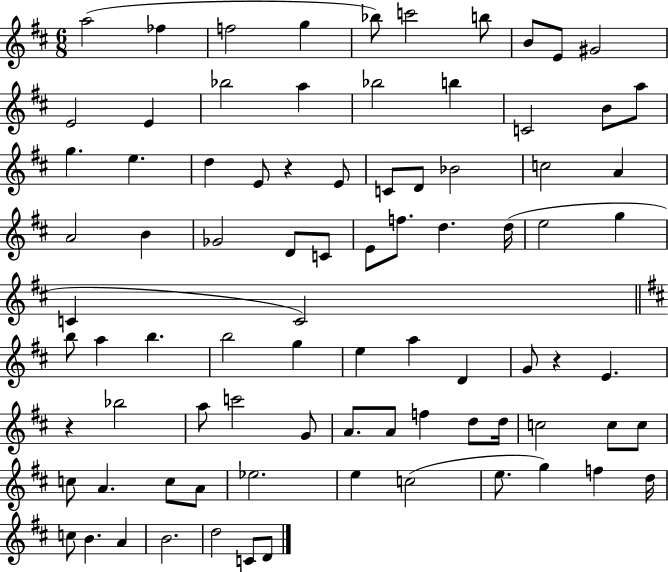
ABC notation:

X:1
T:
M:6/8
L:1/8
K:D
(a4 _f2 | =f4 g2 | _b) =c'4 =b | B E ^G4 |
E4 E2 | _b4 a2 | _b4 =b2 | =C4 B a |
g3 e3 | d2 E z2 E | =C D _B4 | =c4 A2 |
A4 B2 | _G4 D =C | E =f3/2 d3 (d/2 | e4 g2 |
=C2 =C4) ||
K:Bm
b a2 b3 | b4 g2 | e2 a2 D2 | G z2 E3 |
z2 _b4 | a =c'4 G | A3/2 A =f2 d d/2 | =c4 =c =c |
=c A3 =c A | _e6 | e2 (=c4 | e3/2 g2) =f2 d/2 |
=c B3 A2 | B6 | d4 =C D |]